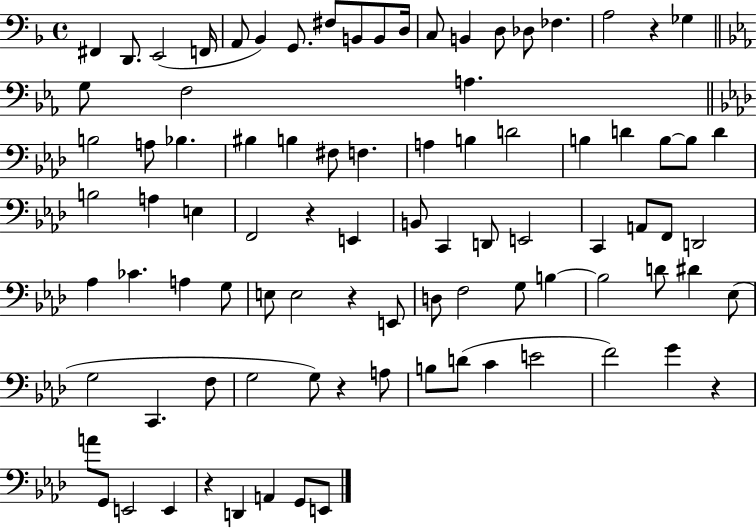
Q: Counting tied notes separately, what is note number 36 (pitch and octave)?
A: D4